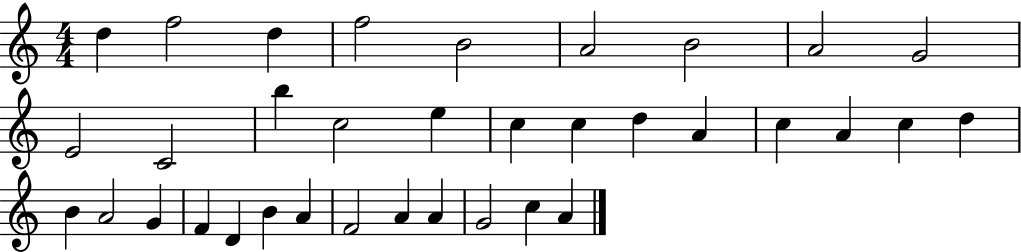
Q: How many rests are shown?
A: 0